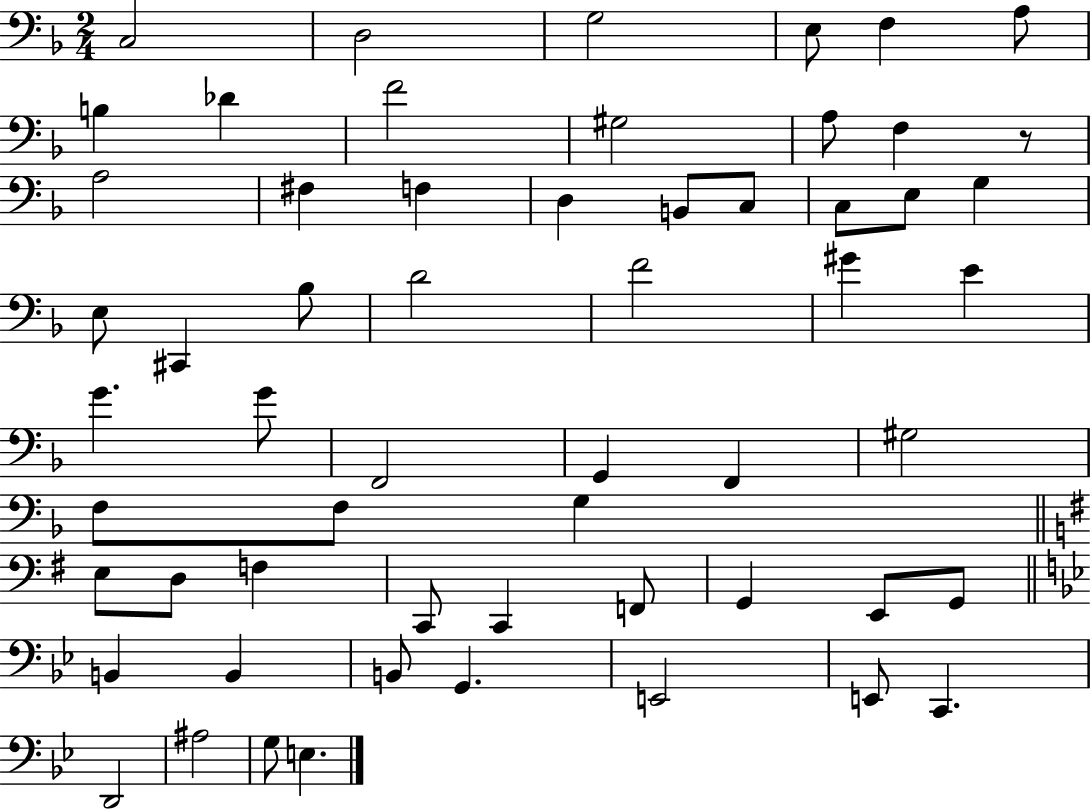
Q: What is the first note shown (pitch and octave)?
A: C3